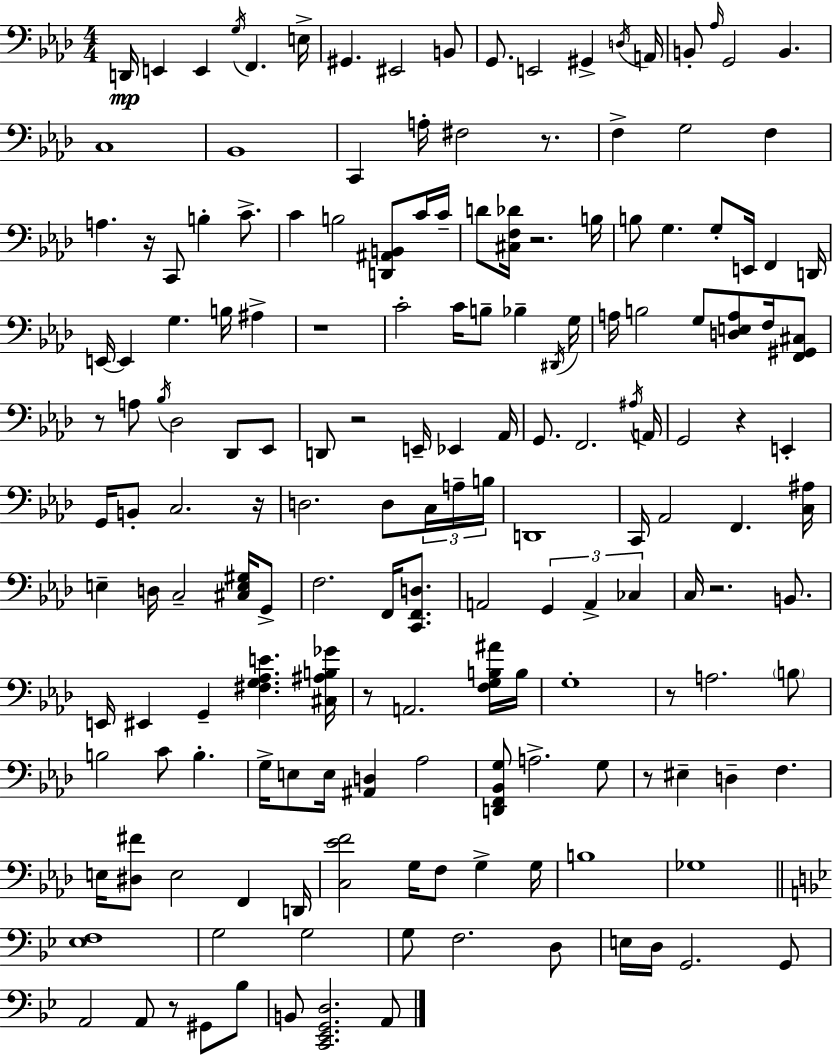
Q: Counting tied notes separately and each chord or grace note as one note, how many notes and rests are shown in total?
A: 170